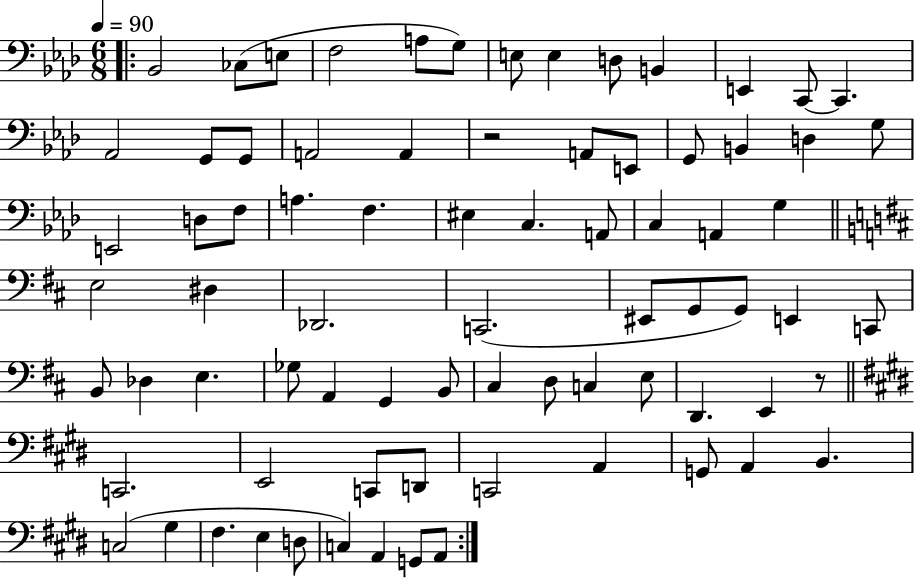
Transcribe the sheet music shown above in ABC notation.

X:1
T:
M:6/8
L:1/8
Q:1/4=90
K:Ab clef=bass
|: B,,4 (_C, =E, | F,4 =A, G,) | =E, =E,2 =D, =B,,2 | =E,,2 C,,- C,,3 |
A,,4 G,, G,, | =A,,4 =A,,2 | z4 =A,, =E,, | G,, =B,,2 =D,2 G, |
=E,,4 =D, F, | =A,3 F,3 | ^E,2 C,3 =A,, | C,2 =A,,2 G,2 ||
K:D clef=bass
E,4 ^D,2 | _D,,6 | (=C,,6 | ^E,, G,, G,,) =E,,2 =C,, |
B,, _D,2 E,3 | _G, A,,2 =G,,2 B,, | C,2 D, =C,2 E, | D,,3 E,,2 z ||
K:E clef=bass
=C,,6 | E,,4 =C,, =D,, | =C,,4 A,,2 | =G,, A,,2 B,,3 |
(=C,4 G,2 | F,3 E,2 =D, | =C,2) A,,2 =G,, A,, :|